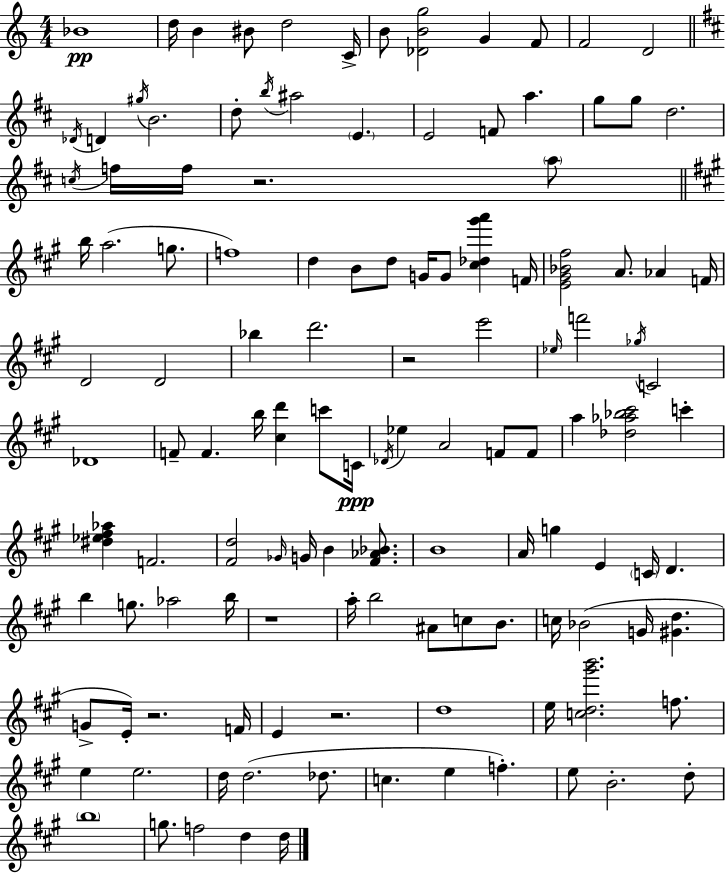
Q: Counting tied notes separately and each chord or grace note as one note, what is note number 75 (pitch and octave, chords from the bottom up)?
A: B4